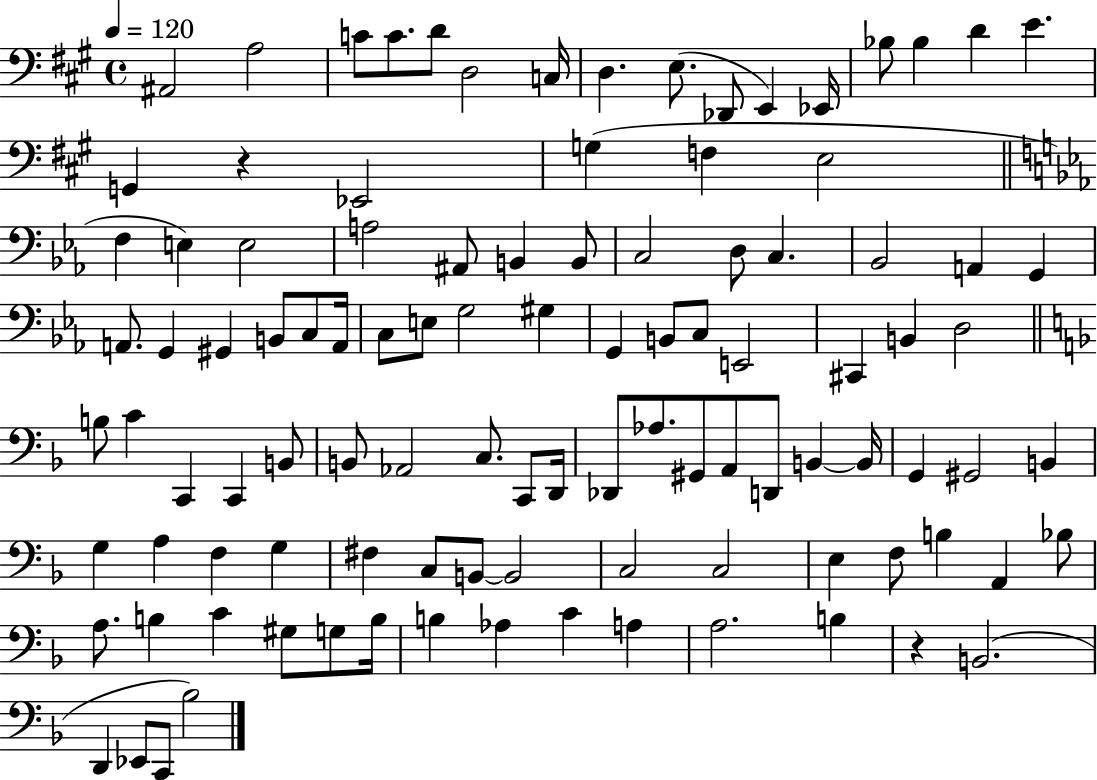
X:1
T:
M:C
L:1/8
Q:1/4=120
K:A clef=bass
^A,,4 =A,4 | =C =C3/2 D D,4 =C,/2 | D,3 (E,3/2 _D,, E,,2) _E,,/2 | _B, _B,2 D2 E3 |
=G,,2 z2 _E,,4 | (=G,2 =F,2 E,4 ||
K:Cm clef=bass
F,2 =E,2) =E,4 | =A,4 ^A,, =B,,2 =B,, | C,4 D, C,3 | B,,4 =A,,2 G,,2 |
=A,,3/2 G,,2 ^G,,2 =B,, C, =A,,/2 | C, =E, G,4 ^G,2 | G,,2 =B,, C, =E,,4 | ^C,,2 =B,,2 D,4 ||
K:Dm clef=bass
=B, C2 C,,2 C,,2 =B,, | =B,, _A,,4 C,3/2 C,, D,,/2 | _D,, _A,3/2 ^G,, =A,, =D,, =B,,2- =B,,/2 | G,,2 ^G,,4 =B,,2 |
G,2 A,2 F,2 G,2 | ^F,2 C, =B,,- =B,,4 | C,4 C,4 | E,2 F, =B,2 A,,2 _B, |
A,3/2 =B,2 C2 ^G, =G, =B,/2 | =B,2 _A,2 C2 =A,2 | A,6 =B,2 | z2 (=B,,6 |
D,,2 _E,, C,, B,4) |]